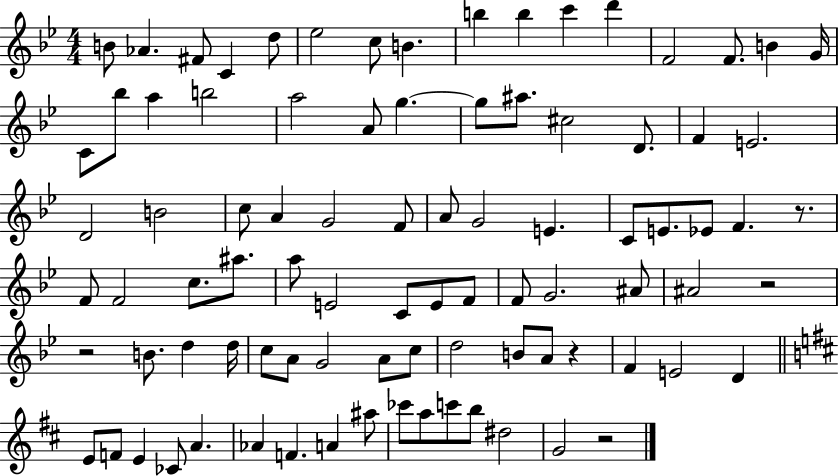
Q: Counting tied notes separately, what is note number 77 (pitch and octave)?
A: A4